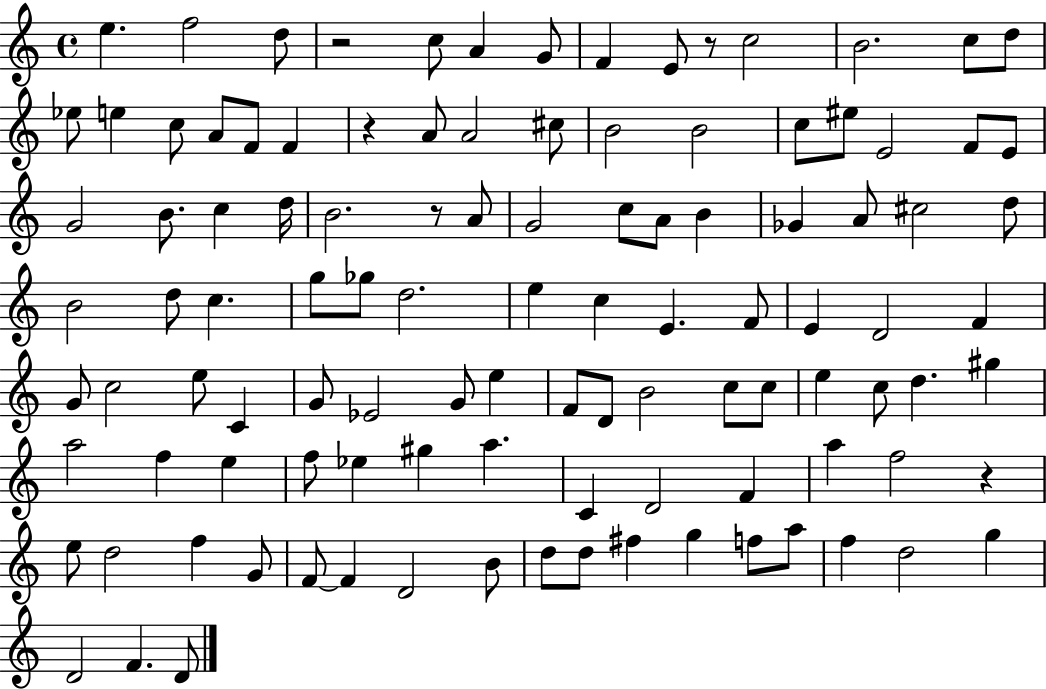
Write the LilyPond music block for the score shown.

{
  \clef treble
  \time 4/4
  \defaultTimeSignature
  \key c \major
  e''4. f''2 d''8 | r2 c''8 a'4 g'8 | f'4 e'8 r8 c''2 | b'2. c''8 d''8 | \break ees''8 e''4 c''8 a'8 f'8 f'4 | r4 a'8 a'2 cis''8 | b'2 b'2 | c''8 eis''8 e'2 f'8 e'8 | \break g'2 b'8. c''4 d''16 | b'2. r8 a'8 | g'2 c''8 a'8 b'4 | ges'4 a'8 cis''2 d''8 | \break b'2 d''8 c''4. | g''8 ges''8 d''2. | e''4 c''4 e'4. f'8 | e'4 d'2 f'4 | \break g'8 c''2 e''8 c'4 | g'8 ees'2 g'8 e''4 | f'8 d'8 b'2 c''8 c''8 | e''4 c''8 d''4. gis''4 | \break a''2 f''4 e''4 | f''8 ees''4 gis''4 a''4. | c'4 d'2 f'4 | a''4 f''2 r4 | \break e''8 d''2 f''4 g'8 | f'8~ f'4 d'2 b'8 | d''8 d''8 fis''4 g''4 f''8 a''8 | f''4 d''2 g''4 | \break d'2 f'4. d'8 | \bar "|."
}